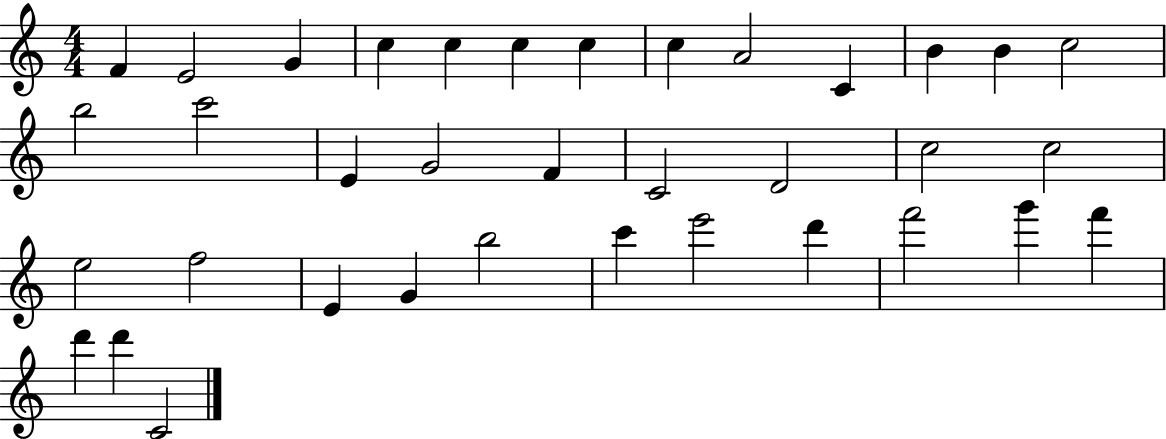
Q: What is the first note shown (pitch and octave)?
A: F4